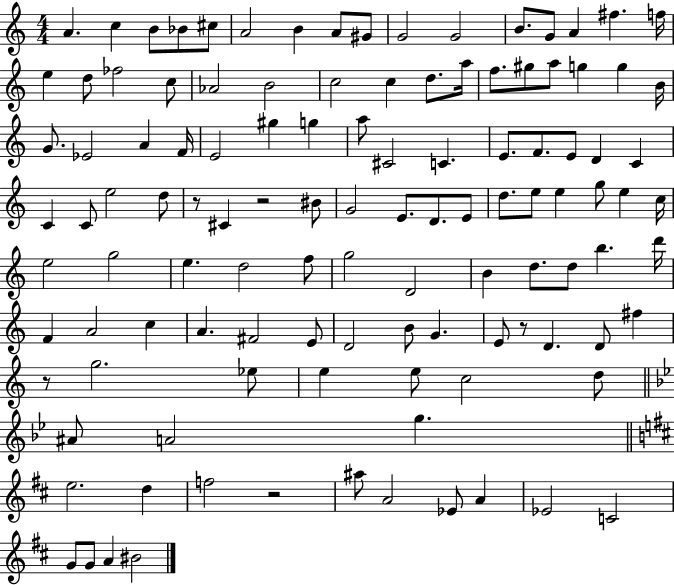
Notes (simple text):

A4/q. C5/q B4/e Bb4/e C#5/e A4/h B4/q A4/e G#4/e G4/h G4/h B4/e. G4/e A4/q F#5/q. F5/s E5/q D5/e Fb5/h C5/e Ab4/h B4/h C5/h C5/q D5/e. A5/s F5/e. G#5/e A5/e G5/q G5/q B4/s G4/e. Eb4/h A4/q F4/s E4/h G#5/q G5/q A5/e C#4/h C4/q. E4/e. F4/e. E4/e D4/q C4/q C4/q C4/e E5/h D5/e R/e C#4/q R/h B#4/e G4/h E4/e. D4/e. E4/e D5/e. E5/e E5/q G5/e E5/q C5/s E5/h G5/h E5/q. D5/h F5/e G5/h D4/h B4/q D5/e. D5/e B5/q. D6/s F4/q A4/h C5/q A4/q. F#4/h E4/e D4/h B4/e G4/q. E4/e R/e D4/q. D4/e F#5/q R/e G5/h. Eb5/e E5/q E5/e C5/h D5/e A#4/e A4/h G5/q. E5/h. D5/q F5/h R/h A#5/e A4/h Eb4/e A4/q Eb4/h C4/h G4/e G4/e A4/q B#4/h